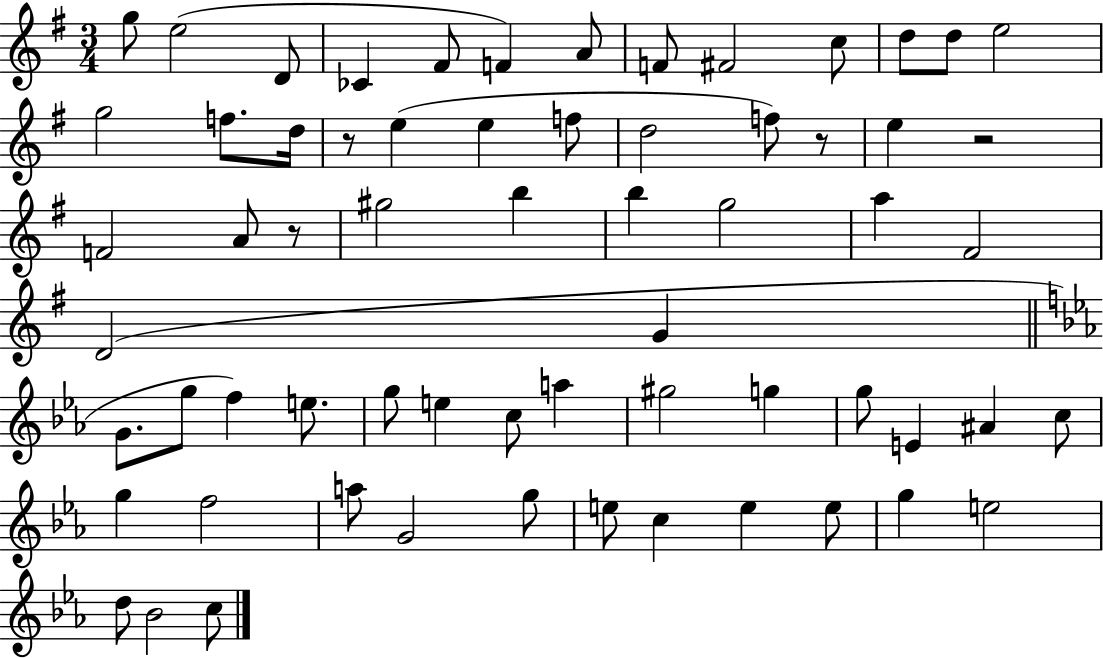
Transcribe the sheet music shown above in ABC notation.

X:1
T:
M:3/4
L:1/8
K:G
g (e4 D | _C2 F =F2) A | =F ^F4 c | d d e4 |
g4 =f3/2 d/2 | z (e2 e2 =f | d4 =f) z | e2 z4 |
=F4 A z | ^g4 b2 | b2 g4 | a2 F4 |
(D4 G2 ||
K:Cm
G3/2 g f2) =e3/2 | g =e2 c =a2 | ^g4 =g2 | g =E2 ^A2 c |
g2 f4 | =a G4 g | =e c2 =e2 =e | g2 =e4 |
d B4 c |]